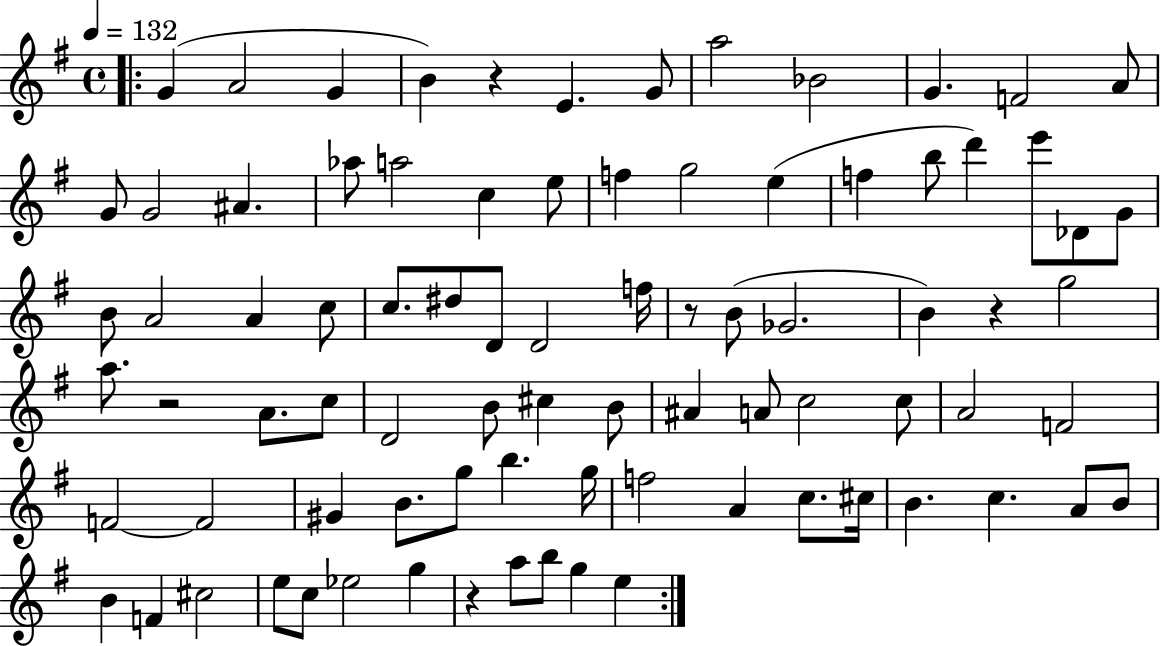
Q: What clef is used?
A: treble